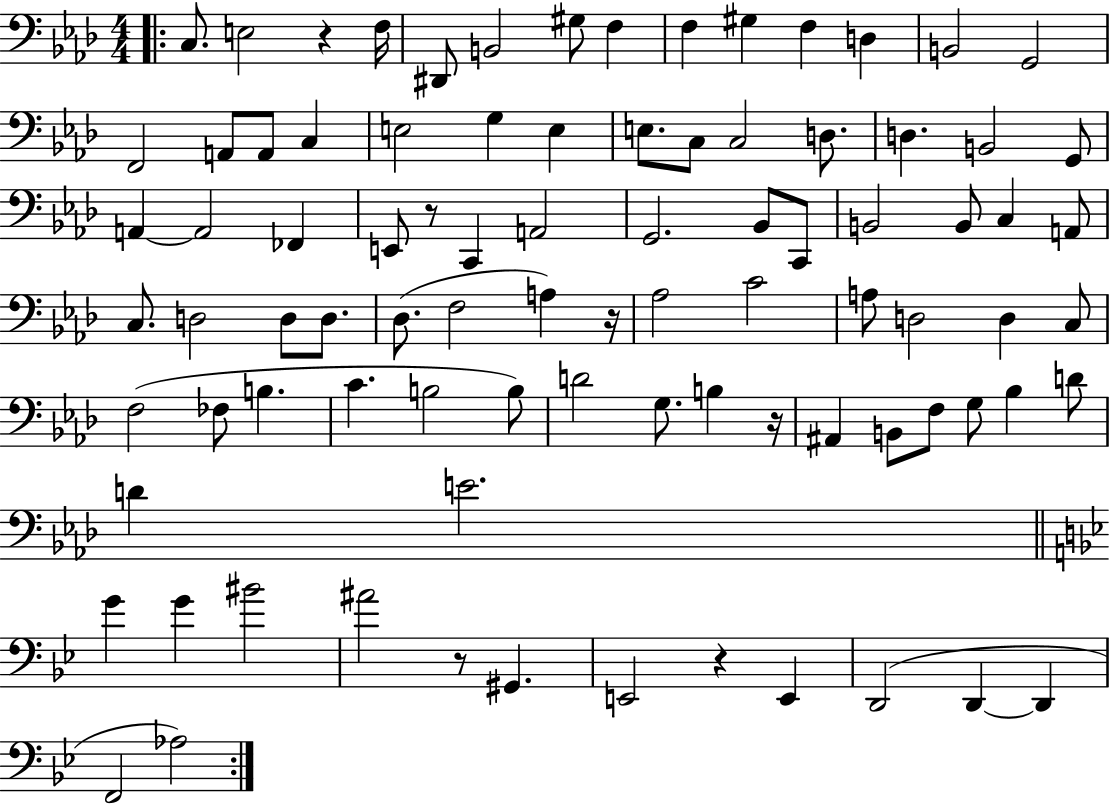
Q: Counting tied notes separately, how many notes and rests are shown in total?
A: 88